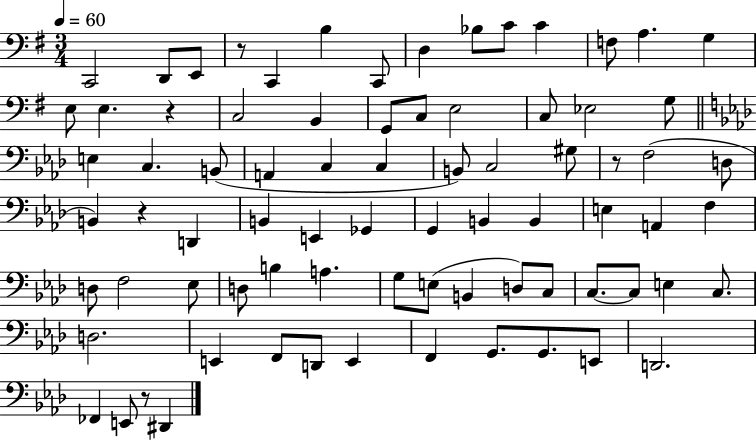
C2/h D2/e E2/e R/e C2/q B3/q C2/e D3/q Bb3/e C4/e C4/q F3/e A3/q. G3/q E3/e E3/q. R/q C3/h B2/q G2/e C3/e E3/h C3/e Eb3/h G3/e E3/q C3/q. B2/e A2/q C3/q C3/q B2/e C3/h G#3/e R/e F3/h D3/e B2/q R/q D2/q B2/q E2/q Gb2/q G2/q B2/q B2/q E3/q A2/q F3/q D3/e F3/h Eb3/e D3/e B3/q A3/q. G3/e E3/e B2/q D3/e C3/e C3/e. C3/e E3/q C3/e. D3/h. E2/q F2/e D2/e E2/q F2/q G2/e. G2/e. E2/e D2/h. Fb2/q E2/e R/e D#2/q